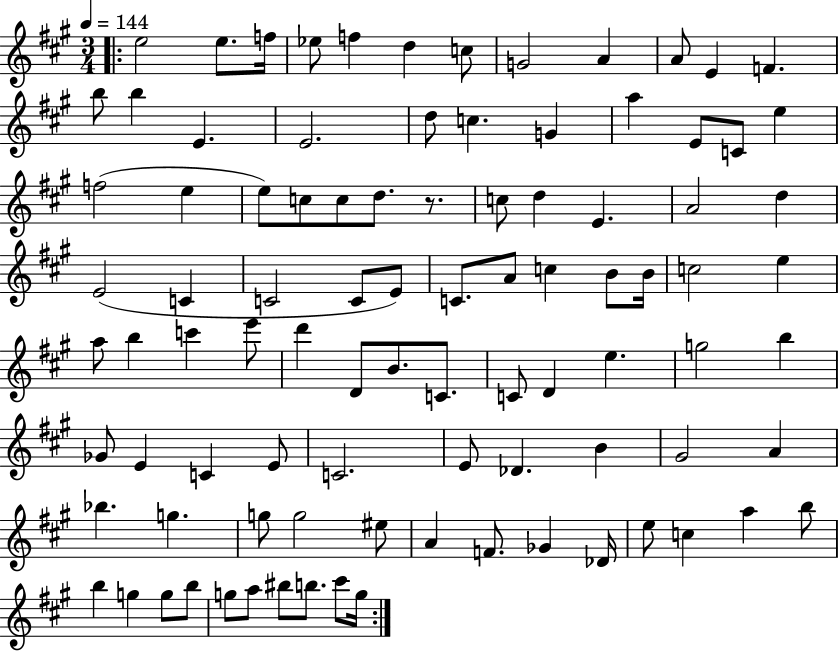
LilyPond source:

{
  \clef treble
  \numericTimeSignature
  \time 3/4
  \key a \major
  \tempo 4 = 144
  \repeat volta 2 { \bar ".|:" e''2 e''8. f''16 | ees''8 f''4 d''4 c''8 | g'2 a'4 | a'8 e'4 f'4. | \break b''8 b''4 e'4. | e'2. | d''8 c''4. g'4 | a''4 e'8 c'8 e''4 | \break f''2( e''4 | e''8) c''8 c''8 d''8. r8. | c''8 d''4 e'4. | a'2 d''4 | \break e'2( c'4 | c'2 c'8 e'8) | c'8. a'8 c''4 b'8 b'16 | c''2 e''4 | \break a''8 b''4 c'''4 e'''8 | d'''4 d'8 b'8. c'8. | c'8 d'4 e''4. | g''2 b''4 | \break ges'8 e'4 c'4 e'8 | c'2. | e'8 des'4. b'4 | gis'2 a'4 | \break bes''4. g''4. | g''8 g''2 eis''8 | a'4 f'8. ges'4 des'16 | e''8 c''4 a''4 b''8 | \break b''4 g''4 g''8 b''8 | g''8 a''8 bis''8 b''8. cis'''8 g''16 | }
}